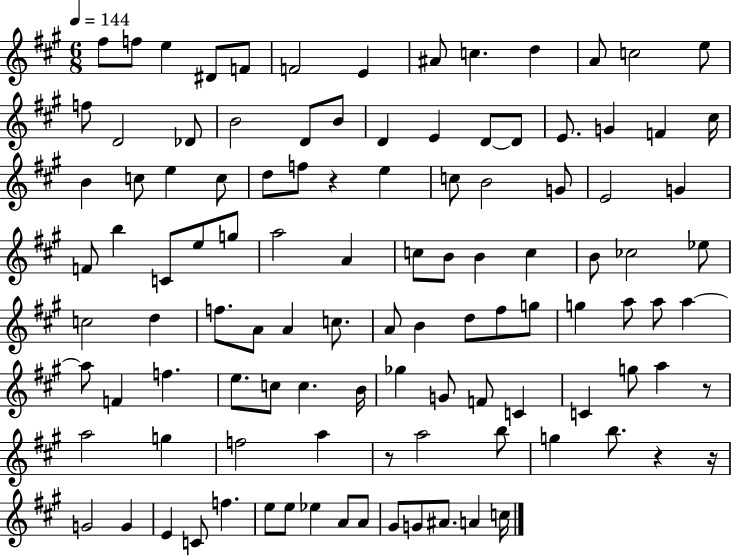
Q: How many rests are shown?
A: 5